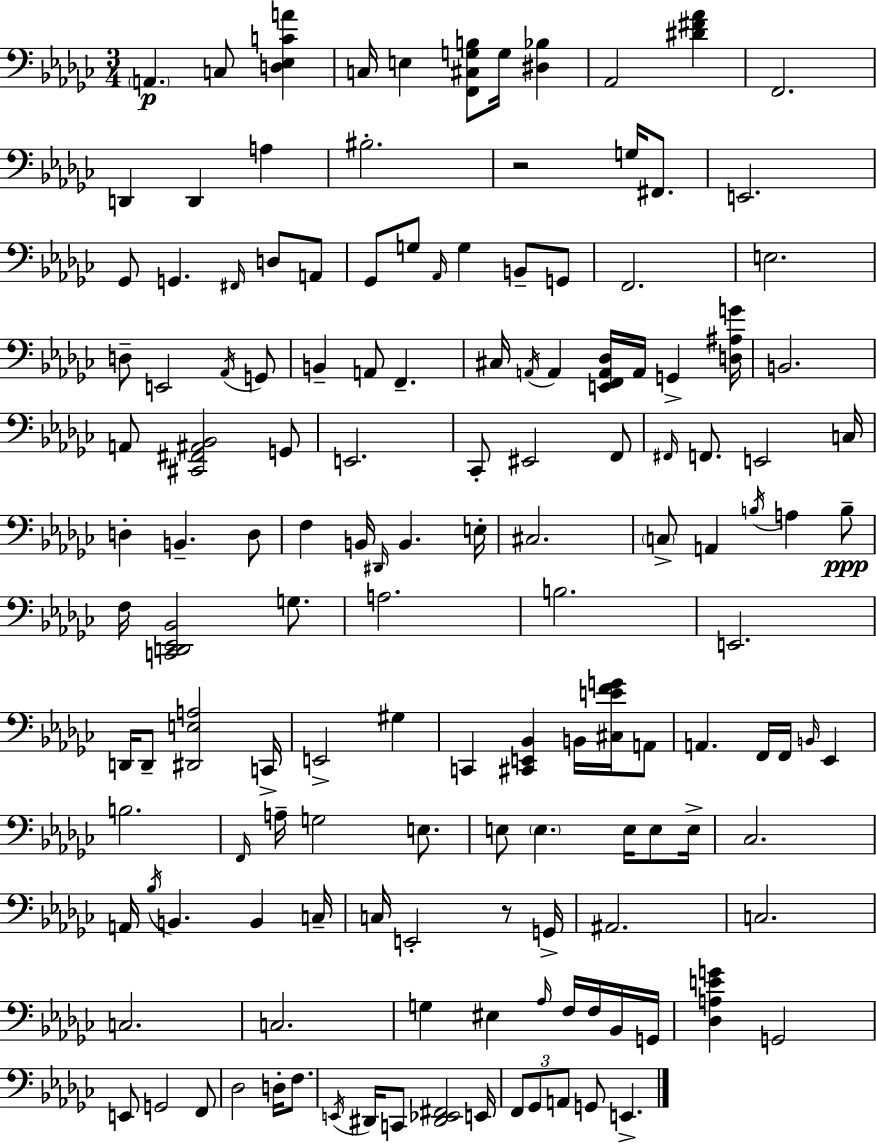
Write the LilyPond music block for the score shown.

{
  \clef bass
  \numericTimeSignature
  \time 3/4
  \key ees \minor
  \parenthesize a,4.\p c8 <d ees c' a'>4 | c16 e4 <f, cis g b>8 g16 <dis bes>4 | aes,2 <dis' fis' aes'>4 | f,2. | \break d,4 d,4 a4 | bis2.-. | r2 g16 fis,8. | e,2. | \break ges,8 g,4. \grace { fis,16 } d8 a,8 | ges,8 g8 \grace { aes,16 } g4 b,8-- g,8 | f,2. | e2. | \break d8-- e,2 \acciaccatura { aes,16 } g,8 | b,4-- a,8 f,4.-- | cis16 \acciaccatura { a,16 } a,4 <e, f, a, des>16 a,16 g,4-> <d ais g'>16 | b,2. | \break a,8 <cis, fis, ais, bes,>2 g,8 | e,2. | ces,8-. eis,2 f,8 | \grace { fis,16 } f,8. e,2 c16 | \break d4-. b,4.-- d8 | f4 b,16 \grace { dis,16 } b,4. e16-. | cis2. | \parenthesize c8-> a,4 \acciaccatura { b16 } a4 b8--\ppp | \break f16 <c, d, ees, bes,>2 g8. | a2. | b2. | e,2. | \break d,16 d,8-- <dis, e a>2 c,16-> | e,2-> gis4 | c,4 <cis, e, bes,>4 b,16 <cis e' f' g'>16 a,8 | a,4. f,16 f,16 \grace { b,16 } ees,4 | \break b2. | \grace { f,16 } a16-- g2 e8. | e8 \parenthesize e4. e16 e8 e16-> | ces2. | \break a,16 \acciaccatura { bes16 } b,4. b,4 c16-- | c16 e,2-. r8 g,16-> | ais,2. | c2. | \break c2. | c2. | g4 eis4 \grace { aes16 } f16 f16 bes,16 g,16 | <des a e' g'>4 g,2 | \break e,8 g,2 f,8 | des2 d16-. f8. | \acciaccatura { e,16 } dis,16 c,8 <dis, ees, fis,>2 e,16 | \tuplet 3/2 { f,8 ges,8 a,8 } g,8 e,4.-> | \break \bar "|."
}